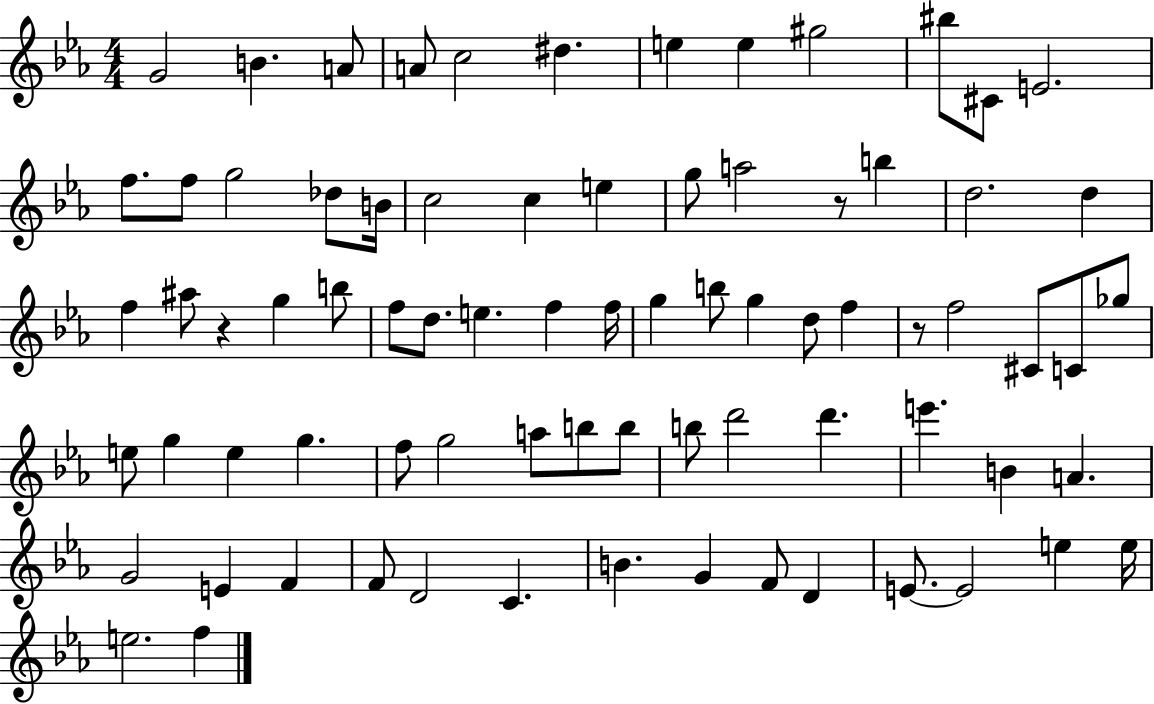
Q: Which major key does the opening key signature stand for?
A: Eb major